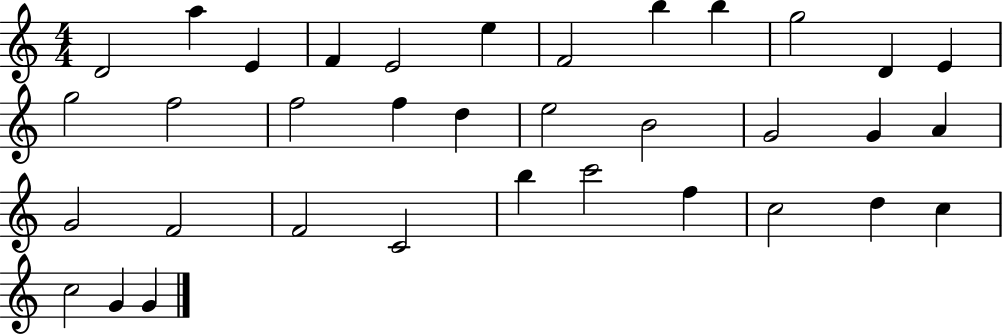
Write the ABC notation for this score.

X:1
T:
M:4/4
L:1/8
K:C
D4 a2 E2 | F2 E4 e2 | F4 b2 b2 | g4 D2 E2 |
g4 f4 | f4 f2 d2 | e4 B4 | G4 G2 A2 |
G4 F4 | F4 C4 | b2 c'4 f2 | c4 d2 c2 |
c4 G2 G2 |]